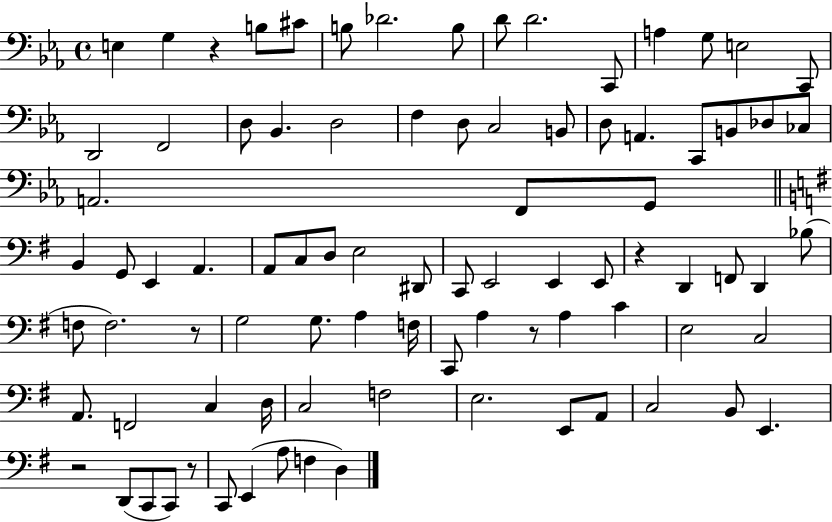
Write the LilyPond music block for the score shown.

{
  \clef bass
  \time 4/4
  \defaultTimeSignature
  \key ees \major
  e4 g4 r4 b8 cis'8 | b8 des'2. b8 | d'8 d'2. c,8 | a4 g8 e2 c,8 | \break d,2 f,2 | d8 bes,4. d2 | f4 d8 c2 b,8 | d8 a,4. c,8 b,8 des8 ces8 | \break a,2. f,8 g,8 | \bar "||" \break \key e \minor b,4 g,8 e,4 a,4. | a,8 c8 d8 e2 dis,8 | c,8 e,2 e,4 e,8 | r4 d,4 f,8 d,4 bes8( | \break f8 f2.) r8 | g2 g8. a4 f16 | c,8 a4 r8 a4 c'4 | e2 c2 | \break a,8. f,2 c4 d16 | c2 f2 | e2. e,8 a,8 | c2 b,8 e,4. | \break r2 d,8( c,8 c,8) r8 | c,8 e,4( a8 f4 d4) | \bar "|."
}